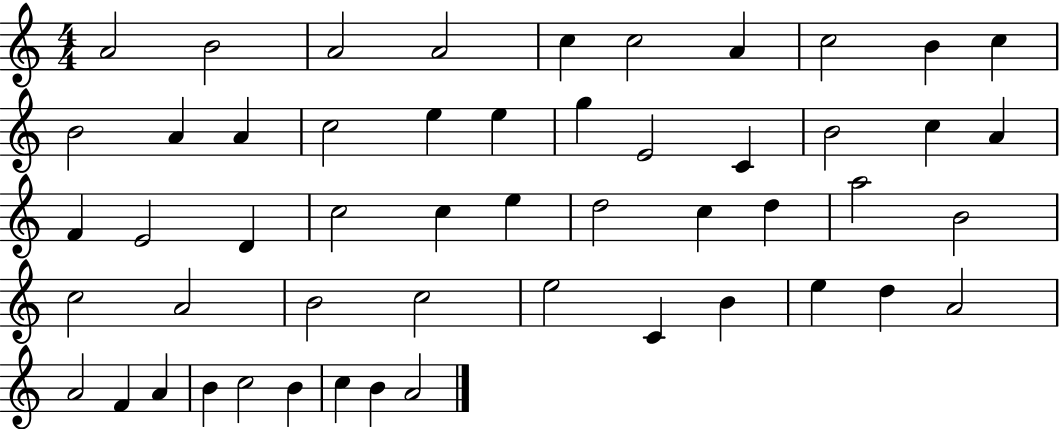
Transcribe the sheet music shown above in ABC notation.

X:1
T:
M:4/4
L:1/8
K:C
A4 B4 | A4 A4 | c2 c4 A2 | c4 B2 c2 |
B4 A2 A2 | c4 e2 e2 | g2 E4 C2 | B4 c2 A2 |
F2 E4 D2 | c4 c2 e2 | d4 c2 d2 | a4 B4 |
c4 A4 | B4 c4 | e4 C2 B2 | e2 d2 A4 |
A4 F2 A2 | B2 c4 B2 | c2 B2 A4 |]